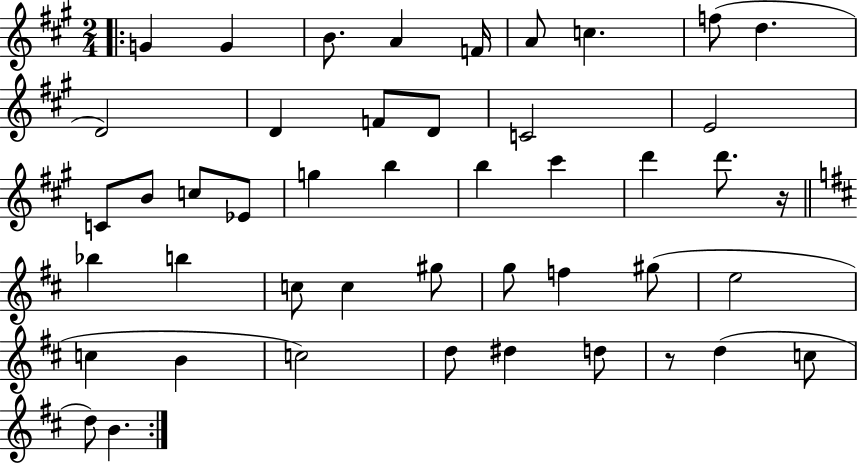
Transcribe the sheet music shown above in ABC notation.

X:1
T:
M:2/4
L:1/8
K:A
|: =G2 =G2 | B3/2 A2 =F/2 | A =c3 | (=f d3 |
D4) | D2 =F D | =C4 | E4 |
=C B =c _E | =g2 b2 | b2 c'2 | d'2 d'3/2 z/2 ||
K:Bm
_b2 =b2 | =c =c2 ^g | g =f2 (^g | e4 |
=c2 B2 | =c4) | d ^d2 =d | z (d2 =c |
d) B3 :|